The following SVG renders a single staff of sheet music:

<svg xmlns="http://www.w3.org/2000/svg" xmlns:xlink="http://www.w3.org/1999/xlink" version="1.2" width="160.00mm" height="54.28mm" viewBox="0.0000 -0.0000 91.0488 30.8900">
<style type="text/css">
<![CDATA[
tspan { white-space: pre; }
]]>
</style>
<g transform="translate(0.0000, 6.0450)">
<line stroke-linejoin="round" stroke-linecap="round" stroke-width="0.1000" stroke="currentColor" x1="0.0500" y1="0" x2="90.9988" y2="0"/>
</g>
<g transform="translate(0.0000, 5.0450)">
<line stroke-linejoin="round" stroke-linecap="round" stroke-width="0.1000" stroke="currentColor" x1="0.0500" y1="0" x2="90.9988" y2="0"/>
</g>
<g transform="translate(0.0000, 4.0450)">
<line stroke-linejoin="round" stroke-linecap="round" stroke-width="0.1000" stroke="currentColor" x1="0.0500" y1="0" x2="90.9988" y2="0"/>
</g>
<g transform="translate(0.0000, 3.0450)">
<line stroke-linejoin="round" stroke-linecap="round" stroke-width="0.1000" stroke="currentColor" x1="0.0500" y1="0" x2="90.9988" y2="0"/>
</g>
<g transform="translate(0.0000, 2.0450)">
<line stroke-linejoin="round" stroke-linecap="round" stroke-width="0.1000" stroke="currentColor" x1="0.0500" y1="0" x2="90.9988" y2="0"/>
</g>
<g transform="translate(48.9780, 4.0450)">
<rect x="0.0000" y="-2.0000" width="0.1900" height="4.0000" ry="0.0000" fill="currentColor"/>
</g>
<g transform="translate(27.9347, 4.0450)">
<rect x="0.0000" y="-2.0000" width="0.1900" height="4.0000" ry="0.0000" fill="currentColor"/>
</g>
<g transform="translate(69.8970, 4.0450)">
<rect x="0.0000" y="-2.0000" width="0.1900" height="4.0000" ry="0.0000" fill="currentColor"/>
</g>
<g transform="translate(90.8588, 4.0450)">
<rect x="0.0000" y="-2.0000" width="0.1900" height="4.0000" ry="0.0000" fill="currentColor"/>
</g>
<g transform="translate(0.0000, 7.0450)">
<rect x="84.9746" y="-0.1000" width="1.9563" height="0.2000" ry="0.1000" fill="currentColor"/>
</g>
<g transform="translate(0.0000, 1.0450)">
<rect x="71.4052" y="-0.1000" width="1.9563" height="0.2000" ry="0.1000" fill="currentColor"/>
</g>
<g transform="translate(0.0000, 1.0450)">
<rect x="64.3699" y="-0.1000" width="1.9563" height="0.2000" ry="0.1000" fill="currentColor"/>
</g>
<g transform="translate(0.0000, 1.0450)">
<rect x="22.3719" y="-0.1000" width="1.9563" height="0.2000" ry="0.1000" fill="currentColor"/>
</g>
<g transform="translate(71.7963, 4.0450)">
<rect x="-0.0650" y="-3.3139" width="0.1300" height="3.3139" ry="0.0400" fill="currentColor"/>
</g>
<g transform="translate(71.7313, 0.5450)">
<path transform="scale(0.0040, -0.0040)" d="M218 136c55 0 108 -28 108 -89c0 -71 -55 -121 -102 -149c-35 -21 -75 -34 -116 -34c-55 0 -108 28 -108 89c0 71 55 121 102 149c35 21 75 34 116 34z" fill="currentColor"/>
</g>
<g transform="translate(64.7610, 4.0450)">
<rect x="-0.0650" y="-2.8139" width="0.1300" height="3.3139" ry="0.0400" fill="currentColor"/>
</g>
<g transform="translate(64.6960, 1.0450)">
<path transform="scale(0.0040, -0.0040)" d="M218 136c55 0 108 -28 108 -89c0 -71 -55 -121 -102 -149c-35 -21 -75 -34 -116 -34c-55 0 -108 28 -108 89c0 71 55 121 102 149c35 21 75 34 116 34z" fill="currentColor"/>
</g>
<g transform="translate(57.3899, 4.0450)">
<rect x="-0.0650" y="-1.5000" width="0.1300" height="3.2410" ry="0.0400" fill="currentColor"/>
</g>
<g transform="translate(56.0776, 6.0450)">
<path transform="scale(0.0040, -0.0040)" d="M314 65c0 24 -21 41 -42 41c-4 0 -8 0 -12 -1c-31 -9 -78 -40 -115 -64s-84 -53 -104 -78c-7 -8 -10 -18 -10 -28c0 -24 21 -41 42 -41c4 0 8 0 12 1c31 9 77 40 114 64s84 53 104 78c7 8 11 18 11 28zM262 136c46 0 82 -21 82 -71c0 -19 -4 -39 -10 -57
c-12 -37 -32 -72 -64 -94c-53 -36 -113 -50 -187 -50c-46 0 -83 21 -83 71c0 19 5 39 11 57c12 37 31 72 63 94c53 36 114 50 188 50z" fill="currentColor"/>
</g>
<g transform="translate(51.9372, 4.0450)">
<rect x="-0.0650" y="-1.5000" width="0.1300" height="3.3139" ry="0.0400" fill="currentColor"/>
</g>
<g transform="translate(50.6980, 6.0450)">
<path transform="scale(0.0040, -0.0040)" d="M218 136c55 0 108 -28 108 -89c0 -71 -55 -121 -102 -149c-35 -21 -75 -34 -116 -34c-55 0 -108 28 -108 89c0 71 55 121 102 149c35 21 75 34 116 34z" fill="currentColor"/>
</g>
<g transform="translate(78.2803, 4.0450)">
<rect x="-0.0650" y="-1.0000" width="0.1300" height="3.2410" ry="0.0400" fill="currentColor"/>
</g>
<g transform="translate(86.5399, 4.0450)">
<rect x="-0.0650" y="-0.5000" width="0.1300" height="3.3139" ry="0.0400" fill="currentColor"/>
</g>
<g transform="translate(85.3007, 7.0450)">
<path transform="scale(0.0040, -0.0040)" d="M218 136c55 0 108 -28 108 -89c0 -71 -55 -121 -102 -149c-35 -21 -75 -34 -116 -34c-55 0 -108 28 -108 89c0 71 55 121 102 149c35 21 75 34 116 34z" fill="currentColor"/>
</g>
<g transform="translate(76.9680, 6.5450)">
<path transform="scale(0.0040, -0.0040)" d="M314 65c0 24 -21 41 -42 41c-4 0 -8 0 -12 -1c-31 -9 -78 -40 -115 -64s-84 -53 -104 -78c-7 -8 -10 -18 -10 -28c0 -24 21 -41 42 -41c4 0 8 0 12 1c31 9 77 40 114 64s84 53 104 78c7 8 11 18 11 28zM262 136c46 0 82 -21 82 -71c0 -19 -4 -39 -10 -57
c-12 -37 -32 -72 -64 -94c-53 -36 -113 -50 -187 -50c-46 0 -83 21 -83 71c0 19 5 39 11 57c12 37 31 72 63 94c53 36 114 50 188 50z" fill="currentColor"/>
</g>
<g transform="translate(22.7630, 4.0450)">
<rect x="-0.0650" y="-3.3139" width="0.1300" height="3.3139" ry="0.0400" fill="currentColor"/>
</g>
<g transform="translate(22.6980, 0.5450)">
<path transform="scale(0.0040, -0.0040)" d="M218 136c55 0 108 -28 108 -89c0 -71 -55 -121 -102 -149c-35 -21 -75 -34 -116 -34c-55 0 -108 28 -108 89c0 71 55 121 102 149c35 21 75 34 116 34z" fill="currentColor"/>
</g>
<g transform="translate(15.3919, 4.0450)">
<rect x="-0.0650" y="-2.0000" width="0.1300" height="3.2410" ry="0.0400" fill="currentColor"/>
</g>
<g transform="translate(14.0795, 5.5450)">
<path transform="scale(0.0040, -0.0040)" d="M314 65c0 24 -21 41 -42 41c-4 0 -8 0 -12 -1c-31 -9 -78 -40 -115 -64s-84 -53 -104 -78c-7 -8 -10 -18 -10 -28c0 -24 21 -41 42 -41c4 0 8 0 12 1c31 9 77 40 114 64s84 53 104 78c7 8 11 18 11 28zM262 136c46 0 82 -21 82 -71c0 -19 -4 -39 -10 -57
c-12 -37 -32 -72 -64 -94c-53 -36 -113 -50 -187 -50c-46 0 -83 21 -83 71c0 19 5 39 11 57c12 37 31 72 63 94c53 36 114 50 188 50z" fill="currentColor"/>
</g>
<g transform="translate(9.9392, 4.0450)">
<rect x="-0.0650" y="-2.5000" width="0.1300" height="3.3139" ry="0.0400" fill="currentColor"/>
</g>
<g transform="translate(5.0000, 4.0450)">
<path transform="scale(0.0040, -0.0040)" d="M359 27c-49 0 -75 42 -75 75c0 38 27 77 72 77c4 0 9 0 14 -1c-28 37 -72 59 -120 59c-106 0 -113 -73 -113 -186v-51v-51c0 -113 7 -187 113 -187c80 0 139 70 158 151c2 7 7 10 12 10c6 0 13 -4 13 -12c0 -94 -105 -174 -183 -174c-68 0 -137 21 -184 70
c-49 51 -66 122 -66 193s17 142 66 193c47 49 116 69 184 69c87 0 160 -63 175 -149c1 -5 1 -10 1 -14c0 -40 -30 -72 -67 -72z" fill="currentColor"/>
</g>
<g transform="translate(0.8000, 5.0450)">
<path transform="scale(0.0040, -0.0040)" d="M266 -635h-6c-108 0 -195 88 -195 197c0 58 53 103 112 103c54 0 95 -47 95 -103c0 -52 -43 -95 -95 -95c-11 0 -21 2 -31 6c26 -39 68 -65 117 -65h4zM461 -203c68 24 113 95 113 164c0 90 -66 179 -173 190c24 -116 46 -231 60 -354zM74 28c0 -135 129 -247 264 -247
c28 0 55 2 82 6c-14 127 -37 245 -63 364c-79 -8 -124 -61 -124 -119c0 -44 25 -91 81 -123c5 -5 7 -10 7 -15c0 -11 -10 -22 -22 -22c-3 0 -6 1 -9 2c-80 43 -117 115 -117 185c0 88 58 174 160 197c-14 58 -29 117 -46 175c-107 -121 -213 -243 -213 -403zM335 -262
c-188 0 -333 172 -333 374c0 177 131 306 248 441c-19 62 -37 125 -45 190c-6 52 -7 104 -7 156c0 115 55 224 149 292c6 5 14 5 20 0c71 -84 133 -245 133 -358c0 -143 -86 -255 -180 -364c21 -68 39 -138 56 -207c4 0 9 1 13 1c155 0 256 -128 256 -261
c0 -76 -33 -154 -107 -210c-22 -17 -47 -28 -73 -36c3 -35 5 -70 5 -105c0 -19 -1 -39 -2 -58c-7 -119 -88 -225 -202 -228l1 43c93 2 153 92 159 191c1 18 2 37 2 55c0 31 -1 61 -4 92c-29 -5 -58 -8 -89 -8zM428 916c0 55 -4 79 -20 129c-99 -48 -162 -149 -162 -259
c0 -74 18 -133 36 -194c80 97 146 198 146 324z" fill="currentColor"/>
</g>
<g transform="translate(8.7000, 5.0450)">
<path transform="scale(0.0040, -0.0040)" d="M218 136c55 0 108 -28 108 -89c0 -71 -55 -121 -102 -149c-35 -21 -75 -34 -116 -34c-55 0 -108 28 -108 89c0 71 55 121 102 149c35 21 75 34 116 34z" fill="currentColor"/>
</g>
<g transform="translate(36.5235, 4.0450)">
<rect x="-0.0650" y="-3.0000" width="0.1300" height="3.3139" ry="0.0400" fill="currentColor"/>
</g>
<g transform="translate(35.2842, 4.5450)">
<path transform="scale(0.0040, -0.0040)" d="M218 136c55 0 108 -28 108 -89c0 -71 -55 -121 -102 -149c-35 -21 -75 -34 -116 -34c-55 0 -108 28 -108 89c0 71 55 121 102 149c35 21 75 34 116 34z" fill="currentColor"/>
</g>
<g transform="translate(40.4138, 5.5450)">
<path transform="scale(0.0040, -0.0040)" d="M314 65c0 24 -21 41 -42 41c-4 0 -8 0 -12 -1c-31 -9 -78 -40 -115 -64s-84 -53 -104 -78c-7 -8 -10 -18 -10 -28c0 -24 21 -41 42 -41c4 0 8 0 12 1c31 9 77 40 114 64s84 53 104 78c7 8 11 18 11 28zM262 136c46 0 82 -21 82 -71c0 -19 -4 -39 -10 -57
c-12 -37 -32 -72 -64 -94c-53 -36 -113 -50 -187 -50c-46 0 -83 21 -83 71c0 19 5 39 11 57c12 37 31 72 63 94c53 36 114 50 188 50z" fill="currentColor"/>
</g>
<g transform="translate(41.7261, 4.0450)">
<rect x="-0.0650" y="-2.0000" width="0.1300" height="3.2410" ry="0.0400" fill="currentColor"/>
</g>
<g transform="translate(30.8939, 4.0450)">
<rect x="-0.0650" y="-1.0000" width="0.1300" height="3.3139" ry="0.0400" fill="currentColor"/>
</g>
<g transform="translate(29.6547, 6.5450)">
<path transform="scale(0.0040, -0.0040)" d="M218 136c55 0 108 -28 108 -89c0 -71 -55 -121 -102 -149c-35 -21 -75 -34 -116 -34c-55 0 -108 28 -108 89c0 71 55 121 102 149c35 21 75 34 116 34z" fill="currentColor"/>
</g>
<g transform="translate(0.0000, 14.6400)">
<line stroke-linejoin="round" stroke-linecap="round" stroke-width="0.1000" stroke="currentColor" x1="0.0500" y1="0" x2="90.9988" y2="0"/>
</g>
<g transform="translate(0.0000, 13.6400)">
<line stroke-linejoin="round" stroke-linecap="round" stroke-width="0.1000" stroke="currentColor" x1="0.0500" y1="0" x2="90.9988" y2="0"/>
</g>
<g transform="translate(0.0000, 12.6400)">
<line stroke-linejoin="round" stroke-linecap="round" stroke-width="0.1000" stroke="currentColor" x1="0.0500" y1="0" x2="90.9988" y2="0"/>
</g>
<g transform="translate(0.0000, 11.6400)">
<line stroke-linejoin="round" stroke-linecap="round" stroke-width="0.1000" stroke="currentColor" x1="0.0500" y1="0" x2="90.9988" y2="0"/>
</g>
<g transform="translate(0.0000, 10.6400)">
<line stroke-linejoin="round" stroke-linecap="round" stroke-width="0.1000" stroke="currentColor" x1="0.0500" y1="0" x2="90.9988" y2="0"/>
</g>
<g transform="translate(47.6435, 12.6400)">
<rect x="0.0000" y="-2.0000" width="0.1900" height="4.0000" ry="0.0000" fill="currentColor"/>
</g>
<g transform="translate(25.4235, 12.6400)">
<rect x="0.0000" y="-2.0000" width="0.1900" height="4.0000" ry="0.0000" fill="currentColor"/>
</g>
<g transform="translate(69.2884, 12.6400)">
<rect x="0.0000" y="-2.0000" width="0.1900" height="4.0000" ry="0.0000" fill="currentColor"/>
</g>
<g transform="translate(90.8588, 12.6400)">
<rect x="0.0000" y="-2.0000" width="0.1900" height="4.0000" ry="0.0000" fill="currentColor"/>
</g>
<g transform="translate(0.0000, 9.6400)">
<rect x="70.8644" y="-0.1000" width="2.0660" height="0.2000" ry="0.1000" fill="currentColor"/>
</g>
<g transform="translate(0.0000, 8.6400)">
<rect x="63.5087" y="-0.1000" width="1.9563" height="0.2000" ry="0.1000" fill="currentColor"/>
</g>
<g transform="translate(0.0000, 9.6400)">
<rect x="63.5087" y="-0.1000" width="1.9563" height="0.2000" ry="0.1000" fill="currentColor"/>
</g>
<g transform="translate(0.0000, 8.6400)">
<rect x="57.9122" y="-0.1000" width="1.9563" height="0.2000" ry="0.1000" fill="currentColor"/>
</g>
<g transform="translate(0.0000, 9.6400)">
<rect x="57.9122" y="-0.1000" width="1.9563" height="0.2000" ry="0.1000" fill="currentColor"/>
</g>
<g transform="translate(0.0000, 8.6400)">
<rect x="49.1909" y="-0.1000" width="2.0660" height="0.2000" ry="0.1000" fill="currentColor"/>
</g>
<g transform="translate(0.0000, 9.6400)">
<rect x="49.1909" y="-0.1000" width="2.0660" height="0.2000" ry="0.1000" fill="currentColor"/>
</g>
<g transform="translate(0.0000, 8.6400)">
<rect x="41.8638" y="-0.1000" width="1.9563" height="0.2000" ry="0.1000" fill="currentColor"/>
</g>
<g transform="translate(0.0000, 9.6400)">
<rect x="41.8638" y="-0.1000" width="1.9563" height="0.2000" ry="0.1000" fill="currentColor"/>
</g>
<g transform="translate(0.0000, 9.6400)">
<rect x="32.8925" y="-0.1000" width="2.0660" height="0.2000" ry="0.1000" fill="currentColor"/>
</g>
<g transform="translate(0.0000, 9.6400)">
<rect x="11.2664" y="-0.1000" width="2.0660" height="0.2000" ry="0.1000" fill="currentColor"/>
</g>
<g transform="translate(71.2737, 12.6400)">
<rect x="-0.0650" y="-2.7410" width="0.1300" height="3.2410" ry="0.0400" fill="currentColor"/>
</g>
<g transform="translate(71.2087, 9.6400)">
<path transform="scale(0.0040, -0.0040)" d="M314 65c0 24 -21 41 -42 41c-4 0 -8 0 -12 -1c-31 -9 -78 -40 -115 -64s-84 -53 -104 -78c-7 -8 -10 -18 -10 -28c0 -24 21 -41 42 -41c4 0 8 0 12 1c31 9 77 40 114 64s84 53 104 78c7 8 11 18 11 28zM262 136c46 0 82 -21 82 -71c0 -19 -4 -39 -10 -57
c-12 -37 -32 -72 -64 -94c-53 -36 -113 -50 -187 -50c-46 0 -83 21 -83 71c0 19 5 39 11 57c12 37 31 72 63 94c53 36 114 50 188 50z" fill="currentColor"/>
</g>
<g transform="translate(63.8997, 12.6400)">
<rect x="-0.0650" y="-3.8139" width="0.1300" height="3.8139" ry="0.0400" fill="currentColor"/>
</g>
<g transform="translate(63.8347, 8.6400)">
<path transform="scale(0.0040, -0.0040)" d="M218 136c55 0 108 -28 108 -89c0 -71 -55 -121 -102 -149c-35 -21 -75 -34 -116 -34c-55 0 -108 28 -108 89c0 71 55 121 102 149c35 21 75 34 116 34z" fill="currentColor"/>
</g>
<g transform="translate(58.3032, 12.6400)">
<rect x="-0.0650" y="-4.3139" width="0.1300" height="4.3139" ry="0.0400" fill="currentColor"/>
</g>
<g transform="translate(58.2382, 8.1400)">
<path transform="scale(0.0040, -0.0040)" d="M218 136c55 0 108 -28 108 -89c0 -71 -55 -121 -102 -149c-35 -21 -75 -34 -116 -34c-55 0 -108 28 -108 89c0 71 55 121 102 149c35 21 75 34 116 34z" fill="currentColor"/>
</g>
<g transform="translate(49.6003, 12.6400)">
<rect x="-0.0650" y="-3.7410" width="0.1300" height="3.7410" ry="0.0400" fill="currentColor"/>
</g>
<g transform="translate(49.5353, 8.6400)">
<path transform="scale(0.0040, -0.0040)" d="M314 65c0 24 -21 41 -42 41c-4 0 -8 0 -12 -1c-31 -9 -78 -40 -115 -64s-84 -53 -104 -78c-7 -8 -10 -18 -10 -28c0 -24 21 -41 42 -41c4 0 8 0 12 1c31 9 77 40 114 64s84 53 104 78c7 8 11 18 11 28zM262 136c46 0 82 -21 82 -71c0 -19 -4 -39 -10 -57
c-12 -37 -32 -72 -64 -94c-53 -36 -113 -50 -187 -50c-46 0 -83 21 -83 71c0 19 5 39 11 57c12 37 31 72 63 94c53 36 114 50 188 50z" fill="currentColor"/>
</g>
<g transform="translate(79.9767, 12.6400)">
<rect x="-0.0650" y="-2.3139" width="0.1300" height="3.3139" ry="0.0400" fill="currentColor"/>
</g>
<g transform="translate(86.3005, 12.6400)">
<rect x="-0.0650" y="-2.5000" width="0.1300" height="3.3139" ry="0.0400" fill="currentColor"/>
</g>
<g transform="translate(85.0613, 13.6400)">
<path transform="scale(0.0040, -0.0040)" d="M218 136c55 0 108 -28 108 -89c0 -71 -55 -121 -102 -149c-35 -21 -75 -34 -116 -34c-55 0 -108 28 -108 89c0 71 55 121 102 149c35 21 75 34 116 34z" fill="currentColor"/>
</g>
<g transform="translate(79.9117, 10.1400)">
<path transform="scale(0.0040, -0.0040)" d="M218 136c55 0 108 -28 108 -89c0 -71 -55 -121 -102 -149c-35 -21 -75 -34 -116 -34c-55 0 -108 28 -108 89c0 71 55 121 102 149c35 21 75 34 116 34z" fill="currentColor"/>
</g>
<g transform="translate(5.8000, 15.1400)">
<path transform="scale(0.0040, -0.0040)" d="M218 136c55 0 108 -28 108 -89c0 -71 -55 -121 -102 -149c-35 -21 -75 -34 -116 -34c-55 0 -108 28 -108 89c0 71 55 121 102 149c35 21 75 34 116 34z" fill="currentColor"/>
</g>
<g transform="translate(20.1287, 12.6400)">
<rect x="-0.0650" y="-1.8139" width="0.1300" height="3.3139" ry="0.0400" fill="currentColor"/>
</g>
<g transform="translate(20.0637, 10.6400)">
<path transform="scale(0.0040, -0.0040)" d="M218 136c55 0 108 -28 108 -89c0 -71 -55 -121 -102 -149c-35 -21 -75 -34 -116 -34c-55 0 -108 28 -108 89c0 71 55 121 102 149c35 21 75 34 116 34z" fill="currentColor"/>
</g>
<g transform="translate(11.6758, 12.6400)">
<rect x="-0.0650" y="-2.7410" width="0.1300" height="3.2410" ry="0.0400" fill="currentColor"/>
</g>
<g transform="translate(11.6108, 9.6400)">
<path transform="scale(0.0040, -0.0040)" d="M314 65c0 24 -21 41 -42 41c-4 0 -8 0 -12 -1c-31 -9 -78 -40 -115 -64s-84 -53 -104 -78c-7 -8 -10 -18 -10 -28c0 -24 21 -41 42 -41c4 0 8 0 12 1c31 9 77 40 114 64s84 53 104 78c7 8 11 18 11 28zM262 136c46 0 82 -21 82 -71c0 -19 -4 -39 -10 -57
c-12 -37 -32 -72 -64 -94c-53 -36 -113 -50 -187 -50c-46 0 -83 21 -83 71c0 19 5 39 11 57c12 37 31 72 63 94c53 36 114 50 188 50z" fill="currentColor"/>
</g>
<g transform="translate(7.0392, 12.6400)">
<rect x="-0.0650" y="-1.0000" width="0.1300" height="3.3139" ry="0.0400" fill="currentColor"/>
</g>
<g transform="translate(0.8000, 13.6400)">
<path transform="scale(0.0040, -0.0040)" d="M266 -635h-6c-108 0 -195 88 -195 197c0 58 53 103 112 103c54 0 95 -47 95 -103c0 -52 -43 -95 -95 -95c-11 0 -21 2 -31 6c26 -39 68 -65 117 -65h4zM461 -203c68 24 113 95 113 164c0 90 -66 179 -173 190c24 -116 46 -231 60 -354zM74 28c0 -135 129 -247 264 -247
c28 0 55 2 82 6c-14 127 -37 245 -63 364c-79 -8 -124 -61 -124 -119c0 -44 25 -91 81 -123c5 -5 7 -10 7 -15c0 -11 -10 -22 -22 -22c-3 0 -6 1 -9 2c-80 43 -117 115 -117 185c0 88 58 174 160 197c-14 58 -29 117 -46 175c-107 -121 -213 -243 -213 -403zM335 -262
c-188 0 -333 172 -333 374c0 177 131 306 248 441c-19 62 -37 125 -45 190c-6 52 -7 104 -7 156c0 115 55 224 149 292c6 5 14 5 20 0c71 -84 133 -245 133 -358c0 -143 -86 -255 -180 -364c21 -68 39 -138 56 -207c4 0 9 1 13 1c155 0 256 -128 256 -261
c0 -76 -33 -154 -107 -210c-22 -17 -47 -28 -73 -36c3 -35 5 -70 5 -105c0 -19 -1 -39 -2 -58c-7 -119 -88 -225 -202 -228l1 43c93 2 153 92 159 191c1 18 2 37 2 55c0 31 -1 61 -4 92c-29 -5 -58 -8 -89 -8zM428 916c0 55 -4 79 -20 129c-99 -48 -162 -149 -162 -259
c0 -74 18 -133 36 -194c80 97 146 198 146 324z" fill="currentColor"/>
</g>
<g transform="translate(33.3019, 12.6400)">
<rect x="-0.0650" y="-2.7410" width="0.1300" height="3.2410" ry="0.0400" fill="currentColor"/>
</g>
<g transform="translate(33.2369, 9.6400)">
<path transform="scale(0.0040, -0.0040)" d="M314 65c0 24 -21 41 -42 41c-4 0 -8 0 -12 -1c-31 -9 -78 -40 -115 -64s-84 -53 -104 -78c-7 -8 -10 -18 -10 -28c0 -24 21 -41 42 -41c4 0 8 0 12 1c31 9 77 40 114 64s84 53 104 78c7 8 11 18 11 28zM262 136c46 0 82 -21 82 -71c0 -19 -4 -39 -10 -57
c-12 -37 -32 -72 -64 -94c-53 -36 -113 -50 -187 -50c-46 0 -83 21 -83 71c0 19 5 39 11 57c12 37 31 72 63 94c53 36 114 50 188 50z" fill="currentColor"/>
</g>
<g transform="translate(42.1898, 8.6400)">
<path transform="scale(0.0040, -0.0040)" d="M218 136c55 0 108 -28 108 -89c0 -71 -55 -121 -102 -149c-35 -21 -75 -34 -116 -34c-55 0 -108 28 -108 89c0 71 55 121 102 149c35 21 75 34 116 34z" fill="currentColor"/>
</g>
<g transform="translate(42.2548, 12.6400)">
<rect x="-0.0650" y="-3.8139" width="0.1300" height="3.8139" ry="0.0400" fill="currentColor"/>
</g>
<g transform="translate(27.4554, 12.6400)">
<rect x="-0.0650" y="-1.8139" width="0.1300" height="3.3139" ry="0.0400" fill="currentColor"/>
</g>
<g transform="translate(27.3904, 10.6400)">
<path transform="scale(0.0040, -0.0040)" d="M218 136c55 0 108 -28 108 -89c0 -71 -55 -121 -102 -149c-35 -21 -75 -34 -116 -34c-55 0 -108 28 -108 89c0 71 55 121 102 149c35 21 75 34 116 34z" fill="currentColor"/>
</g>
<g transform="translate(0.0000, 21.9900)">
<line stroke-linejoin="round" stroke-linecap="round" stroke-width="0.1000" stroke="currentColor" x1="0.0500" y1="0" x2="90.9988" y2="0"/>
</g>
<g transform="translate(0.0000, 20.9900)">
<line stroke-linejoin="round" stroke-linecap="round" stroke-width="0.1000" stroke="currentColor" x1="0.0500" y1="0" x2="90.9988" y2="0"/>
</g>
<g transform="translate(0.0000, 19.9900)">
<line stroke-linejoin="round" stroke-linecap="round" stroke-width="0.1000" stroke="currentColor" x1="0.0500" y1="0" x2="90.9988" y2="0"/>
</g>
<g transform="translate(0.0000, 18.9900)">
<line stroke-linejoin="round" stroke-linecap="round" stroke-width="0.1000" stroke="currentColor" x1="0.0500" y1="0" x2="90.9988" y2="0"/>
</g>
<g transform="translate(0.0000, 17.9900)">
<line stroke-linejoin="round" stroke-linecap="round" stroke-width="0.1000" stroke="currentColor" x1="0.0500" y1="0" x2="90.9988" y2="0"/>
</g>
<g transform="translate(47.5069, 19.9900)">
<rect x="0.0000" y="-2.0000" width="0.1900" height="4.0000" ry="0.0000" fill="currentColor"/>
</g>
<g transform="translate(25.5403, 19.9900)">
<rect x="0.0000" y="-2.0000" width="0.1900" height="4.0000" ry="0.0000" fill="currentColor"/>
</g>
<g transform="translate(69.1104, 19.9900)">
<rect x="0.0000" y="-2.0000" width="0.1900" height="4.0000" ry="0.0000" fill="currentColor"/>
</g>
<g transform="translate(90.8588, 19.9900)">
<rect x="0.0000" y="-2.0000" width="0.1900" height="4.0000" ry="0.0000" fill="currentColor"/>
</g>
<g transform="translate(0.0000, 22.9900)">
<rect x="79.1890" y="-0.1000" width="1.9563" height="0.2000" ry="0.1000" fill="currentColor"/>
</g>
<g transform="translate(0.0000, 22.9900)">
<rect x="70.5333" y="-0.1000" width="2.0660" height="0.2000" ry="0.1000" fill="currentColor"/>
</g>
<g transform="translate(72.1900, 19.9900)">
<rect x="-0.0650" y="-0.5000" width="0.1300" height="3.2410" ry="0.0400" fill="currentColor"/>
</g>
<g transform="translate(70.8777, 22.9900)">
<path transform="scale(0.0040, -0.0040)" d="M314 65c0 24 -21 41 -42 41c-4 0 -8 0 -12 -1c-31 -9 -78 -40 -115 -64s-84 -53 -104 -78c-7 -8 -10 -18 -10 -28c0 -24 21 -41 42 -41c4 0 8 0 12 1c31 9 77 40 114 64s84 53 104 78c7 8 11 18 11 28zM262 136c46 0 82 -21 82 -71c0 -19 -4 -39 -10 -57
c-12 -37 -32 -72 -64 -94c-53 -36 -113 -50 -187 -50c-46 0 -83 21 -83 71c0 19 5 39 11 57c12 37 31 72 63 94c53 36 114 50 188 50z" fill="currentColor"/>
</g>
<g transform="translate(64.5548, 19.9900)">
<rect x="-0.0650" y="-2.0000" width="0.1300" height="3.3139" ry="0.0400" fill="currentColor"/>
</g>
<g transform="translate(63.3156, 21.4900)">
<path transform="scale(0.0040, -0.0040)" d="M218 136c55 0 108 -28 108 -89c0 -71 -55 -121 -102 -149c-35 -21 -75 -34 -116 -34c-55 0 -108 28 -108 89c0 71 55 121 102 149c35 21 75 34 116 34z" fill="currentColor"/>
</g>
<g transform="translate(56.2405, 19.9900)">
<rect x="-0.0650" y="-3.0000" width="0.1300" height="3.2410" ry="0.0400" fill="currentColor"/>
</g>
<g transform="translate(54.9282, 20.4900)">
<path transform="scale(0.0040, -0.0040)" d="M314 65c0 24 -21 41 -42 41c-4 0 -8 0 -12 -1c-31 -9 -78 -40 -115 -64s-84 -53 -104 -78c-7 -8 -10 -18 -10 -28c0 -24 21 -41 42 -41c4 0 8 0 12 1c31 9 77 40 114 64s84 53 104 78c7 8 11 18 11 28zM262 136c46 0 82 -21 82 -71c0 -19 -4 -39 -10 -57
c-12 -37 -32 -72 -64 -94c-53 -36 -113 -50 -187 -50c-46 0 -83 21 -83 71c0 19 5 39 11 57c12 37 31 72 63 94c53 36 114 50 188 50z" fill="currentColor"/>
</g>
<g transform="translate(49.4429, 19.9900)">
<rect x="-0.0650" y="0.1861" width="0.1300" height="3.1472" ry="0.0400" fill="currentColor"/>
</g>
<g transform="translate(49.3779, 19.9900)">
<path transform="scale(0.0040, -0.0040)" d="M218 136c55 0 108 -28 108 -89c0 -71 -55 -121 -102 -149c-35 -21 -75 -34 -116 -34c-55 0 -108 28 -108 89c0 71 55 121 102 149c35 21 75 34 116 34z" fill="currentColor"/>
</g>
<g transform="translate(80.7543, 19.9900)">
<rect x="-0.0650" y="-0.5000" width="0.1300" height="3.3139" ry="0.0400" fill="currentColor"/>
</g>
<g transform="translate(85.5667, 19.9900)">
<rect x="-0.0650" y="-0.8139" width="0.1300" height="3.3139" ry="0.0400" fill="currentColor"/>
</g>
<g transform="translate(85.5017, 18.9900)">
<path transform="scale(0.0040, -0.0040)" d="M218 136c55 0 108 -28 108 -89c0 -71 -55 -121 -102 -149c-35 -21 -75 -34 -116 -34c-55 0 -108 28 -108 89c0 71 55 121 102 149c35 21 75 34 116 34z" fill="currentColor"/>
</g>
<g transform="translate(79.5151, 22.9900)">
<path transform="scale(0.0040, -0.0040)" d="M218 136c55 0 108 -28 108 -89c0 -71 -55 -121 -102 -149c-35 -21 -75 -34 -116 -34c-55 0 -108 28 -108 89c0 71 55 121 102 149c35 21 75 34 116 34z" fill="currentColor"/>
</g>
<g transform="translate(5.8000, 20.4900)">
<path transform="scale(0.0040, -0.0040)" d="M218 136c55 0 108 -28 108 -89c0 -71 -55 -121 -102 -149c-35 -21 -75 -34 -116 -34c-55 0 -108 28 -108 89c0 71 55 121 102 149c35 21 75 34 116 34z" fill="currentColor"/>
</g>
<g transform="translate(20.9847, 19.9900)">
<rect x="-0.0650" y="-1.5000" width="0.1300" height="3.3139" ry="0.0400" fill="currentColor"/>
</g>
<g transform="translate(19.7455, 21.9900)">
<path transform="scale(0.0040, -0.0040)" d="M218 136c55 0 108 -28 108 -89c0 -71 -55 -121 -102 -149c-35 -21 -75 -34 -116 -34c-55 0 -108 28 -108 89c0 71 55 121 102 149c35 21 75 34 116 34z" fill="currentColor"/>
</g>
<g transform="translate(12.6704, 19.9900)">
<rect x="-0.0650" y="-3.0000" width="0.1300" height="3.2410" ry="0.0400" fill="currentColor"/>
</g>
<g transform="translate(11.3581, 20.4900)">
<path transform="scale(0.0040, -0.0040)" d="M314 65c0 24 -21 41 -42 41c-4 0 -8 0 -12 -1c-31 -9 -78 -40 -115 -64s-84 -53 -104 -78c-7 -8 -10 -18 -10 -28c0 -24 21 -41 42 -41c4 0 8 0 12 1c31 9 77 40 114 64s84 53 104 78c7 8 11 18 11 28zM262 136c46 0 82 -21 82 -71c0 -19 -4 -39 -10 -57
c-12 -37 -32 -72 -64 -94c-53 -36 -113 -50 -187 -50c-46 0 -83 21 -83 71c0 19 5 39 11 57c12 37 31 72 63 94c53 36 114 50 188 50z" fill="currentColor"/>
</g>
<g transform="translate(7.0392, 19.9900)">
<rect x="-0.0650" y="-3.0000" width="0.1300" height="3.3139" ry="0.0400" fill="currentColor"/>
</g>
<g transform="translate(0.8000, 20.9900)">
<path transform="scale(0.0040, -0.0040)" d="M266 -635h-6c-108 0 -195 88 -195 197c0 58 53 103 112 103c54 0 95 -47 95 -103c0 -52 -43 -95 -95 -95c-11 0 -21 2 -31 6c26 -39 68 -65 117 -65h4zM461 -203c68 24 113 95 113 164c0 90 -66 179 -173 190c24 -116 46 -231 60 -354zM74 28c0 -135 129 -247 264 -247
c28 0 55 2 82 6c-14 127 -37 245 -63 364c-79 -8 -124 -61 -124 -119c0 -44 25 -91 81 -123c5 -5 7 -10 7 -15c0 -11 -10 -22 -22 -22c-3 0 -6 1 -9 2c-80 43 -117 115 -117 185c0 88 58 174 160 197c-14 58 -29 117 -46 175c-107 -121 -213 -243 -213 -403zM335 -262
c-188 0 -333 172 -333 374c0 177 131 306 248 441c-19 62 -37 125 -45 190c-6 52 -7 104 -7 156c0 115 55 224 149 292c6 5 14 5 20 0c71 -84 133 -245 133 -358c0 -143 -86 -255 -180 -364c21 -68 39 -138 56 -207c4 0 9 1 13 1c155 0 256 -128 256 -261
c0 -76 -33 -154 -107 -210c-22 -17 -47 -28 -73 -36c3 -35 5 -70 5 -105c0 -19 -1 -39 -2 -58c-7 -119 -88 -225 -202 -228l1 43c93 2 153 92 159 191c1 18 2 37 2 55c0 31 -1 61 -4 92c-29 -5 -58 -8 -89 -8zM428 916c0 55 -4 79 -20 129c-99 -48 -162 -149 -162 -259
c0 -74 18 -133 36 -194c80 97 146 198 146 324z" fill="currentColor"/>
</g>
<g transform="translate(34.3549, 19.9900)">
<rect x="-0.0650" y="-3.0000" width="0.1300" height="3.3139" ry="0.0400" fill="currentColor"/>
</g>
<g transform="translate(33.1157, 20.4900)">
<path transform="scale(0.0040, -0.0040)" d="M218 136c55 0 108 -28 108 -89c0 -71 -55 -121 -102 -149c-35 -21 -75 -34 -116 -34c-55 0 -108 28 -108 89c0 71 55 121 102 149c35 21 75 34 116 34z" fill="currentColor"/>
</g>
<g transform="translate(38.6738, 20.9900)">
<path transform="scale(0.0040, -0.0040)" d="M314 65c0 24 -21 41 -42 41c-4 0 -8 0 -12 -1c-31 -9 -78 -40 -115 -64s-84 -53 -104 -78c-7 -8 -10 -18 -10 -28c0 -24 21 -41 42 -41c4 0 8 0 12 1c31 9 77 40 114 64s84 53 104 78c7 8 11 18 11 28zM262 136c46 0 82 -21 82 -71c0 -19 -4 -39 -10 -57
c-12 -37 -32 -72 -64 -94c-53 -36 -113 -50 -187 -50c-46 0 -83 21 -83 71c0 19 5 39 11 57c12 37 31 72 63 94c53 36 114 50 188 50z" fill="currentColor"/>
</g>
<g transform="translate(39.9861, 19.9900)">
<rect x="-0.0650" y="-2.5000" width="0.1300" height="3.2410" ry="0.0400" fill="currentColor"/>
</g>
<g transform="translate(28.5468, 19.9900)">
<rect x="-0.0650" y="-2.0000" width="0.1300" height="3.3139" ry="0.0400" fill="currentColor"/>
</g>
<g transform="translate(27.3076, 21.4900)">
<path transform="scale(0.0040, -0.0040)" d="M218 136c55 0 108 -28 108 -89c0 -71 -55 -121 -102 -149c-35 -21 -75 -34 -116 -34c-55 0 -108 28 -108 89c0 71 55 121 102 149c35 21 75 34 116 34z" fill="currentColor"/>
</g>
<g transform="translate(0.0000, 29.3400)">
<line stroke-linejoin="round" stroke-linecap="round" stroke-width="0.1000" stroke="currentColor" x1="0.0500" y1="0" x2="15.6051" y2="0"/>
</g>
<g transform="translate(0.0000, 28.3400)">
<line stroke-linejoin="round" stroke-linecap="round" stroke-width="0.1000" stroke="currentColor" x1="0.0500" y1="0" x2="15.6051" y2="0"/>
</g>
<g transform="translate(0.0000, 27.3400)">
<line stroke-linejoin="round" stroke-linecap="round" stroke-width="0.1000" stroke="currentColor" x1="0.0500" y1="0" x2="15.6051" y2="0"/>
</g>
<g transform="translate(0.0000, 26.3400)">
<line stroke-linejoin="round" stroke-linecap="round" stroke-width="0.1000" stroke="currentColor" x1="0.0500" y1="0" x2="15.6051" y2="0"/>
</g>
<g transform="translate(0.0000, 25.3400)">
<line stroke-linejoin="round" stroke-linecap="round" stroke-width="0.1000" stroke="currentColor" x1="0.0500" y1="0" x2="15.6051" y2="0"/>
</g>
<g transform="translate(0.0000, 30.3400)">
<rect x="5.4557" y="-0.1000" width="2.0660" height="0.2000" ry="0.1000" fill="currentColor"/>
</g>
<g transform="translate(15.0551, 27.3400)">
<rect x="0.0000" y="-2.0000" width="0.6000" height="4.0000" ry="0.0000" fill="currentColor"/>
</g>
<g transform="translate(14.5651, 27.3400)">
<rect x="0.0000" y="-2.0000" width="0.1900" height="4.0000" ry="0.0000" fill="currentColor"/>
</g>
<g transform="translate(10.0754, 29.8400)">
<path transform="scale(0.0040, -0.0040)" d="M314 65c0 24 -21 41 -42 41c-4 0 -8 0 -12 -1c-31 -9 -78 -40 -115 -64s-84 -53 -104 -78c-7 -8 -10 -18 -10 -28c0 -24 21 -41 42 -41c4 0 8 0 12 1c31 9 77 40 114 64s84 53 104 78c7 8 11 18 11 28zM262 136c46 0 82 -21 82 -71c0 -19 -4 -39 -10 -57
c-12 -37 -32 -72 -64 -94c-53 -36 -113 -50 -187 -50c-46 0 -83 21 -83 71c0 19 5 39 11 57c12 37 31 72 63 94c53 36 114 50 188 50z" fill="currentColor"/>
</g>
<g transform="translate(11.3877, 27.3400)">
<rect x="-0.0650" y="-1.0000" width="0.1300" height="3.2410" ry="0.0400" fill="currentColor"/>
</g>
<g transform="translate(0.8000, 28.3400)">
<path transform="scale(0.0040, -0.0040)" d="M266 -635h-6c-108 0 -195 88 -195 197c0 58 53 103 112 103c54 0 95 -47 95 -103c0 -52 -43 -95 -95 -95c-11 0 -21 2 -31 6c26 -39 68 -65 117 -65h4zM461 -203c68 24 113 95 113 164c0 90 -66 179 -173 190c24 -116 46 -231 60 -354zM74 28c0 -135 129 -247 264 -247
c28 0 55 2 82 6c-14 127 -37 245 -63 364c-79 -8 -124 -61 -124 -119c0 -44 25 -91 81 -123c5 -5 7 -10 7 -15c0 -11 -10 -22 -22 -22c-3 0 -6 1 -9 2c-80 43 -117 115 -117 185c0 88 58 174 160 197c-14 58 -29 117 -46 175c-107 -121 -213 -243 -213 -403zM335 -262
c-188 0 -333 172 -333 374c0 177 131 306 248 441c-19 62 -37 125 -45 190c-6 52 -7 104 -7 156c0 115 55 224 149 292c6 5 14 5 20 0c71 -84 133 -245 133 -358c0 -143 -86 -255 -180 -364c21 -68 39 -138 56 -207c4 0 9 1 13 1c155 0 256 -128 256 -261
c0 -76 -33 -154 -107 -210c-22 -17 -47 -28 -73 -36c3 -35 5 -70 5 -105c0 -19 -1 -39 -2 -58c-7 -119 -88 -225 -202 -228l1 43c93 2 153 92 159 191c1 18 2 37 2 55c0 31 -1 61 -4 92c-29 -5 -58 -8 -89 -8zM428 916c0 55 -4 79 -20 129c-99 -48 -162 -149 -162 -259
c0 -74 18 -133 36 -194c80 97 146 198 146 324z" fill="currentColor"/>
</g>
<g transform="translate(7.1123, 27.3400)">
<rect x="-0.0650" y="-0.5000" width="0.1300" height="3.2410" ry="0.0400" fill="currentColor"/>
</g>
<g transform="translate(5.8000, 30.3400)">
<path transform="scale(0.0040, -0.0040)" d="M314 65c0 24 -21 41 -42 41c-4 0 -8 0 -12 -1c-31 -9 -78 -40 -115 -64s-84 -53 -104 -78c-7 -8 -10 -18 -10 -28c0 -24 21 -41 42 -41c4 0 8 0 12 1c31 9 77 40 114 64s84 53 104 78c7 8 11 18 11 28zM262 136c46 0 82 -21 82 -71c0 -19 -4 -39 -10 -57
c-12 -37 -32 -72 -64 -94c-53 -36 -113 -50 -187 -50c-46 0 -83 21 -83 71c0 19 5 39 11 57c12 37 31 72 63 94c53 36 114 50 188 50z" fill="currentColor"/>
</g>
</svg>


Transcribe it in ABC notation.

X:1
T:
M:C
L:1/8
K:C
G2 F4 b2 | D2 A2 F4 | E2 E4 a2 | b2 D4 C2 |
D2 a4 f2 | f2 a4 c'2 | c'4 d'2 c'2 | a4 g2 G2 |
A2 A4 E2 | F2 A2 G4 | B2 A4 F2 | C4 C2 d2 |
C4 D4 |]